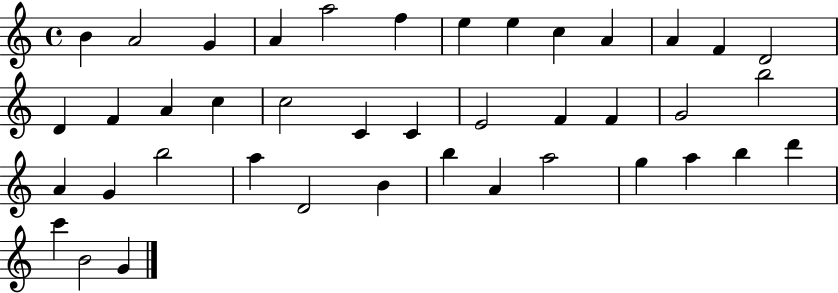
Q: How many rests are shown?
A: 0